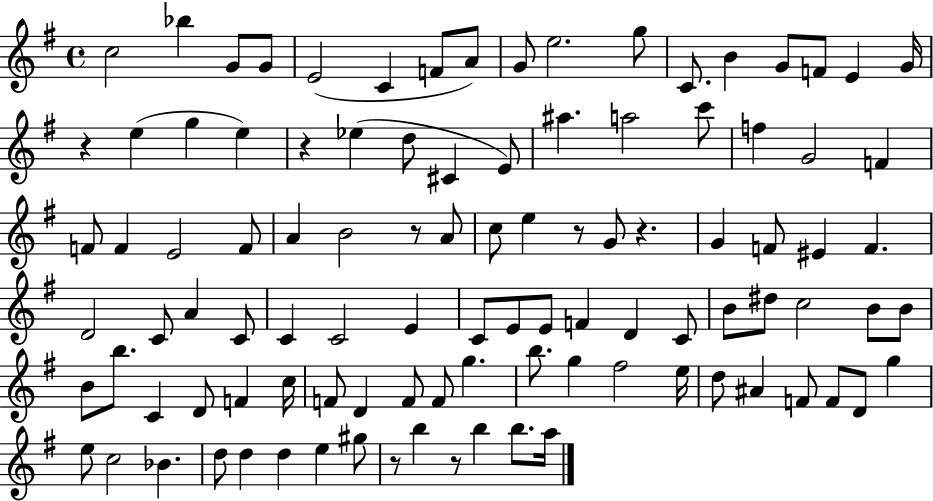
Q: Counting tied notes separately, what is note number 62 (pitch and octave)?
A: B4